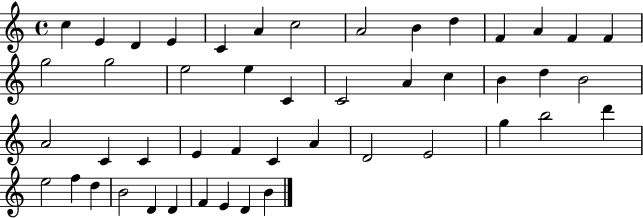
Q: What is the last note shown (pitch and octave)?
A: B4